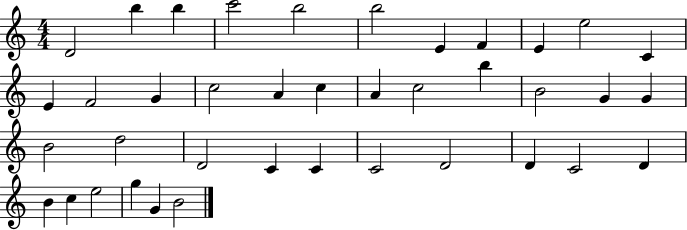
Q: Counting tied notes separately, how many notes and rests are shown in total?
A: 39